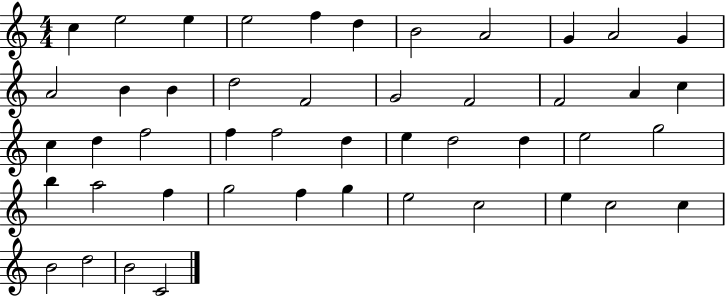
{
  \clef treble
  \numericTimeSignature
  \time 4/4
  \key c \major
  c''4 e''2 e''4 | e''2 f''4 d''4 | b'2 a'2 | g'4 a'2 g'4 | \break a'2 b'4 b'4 | d''2 f'2 | g'2 f'2 | f'2 a'4 c''4 | \break c''4 d''4 f''2 | f''4 f''2 d''4 | e''4 d''2 d''4 | e''2 g''2 | \break b''4 a''2 f''4 | g''2 f''4 g''4 | e''2 c''2 | e''4 c''2 c''4 | \break b'2 d''2 | b'2 c'2 | \bar "|."
}